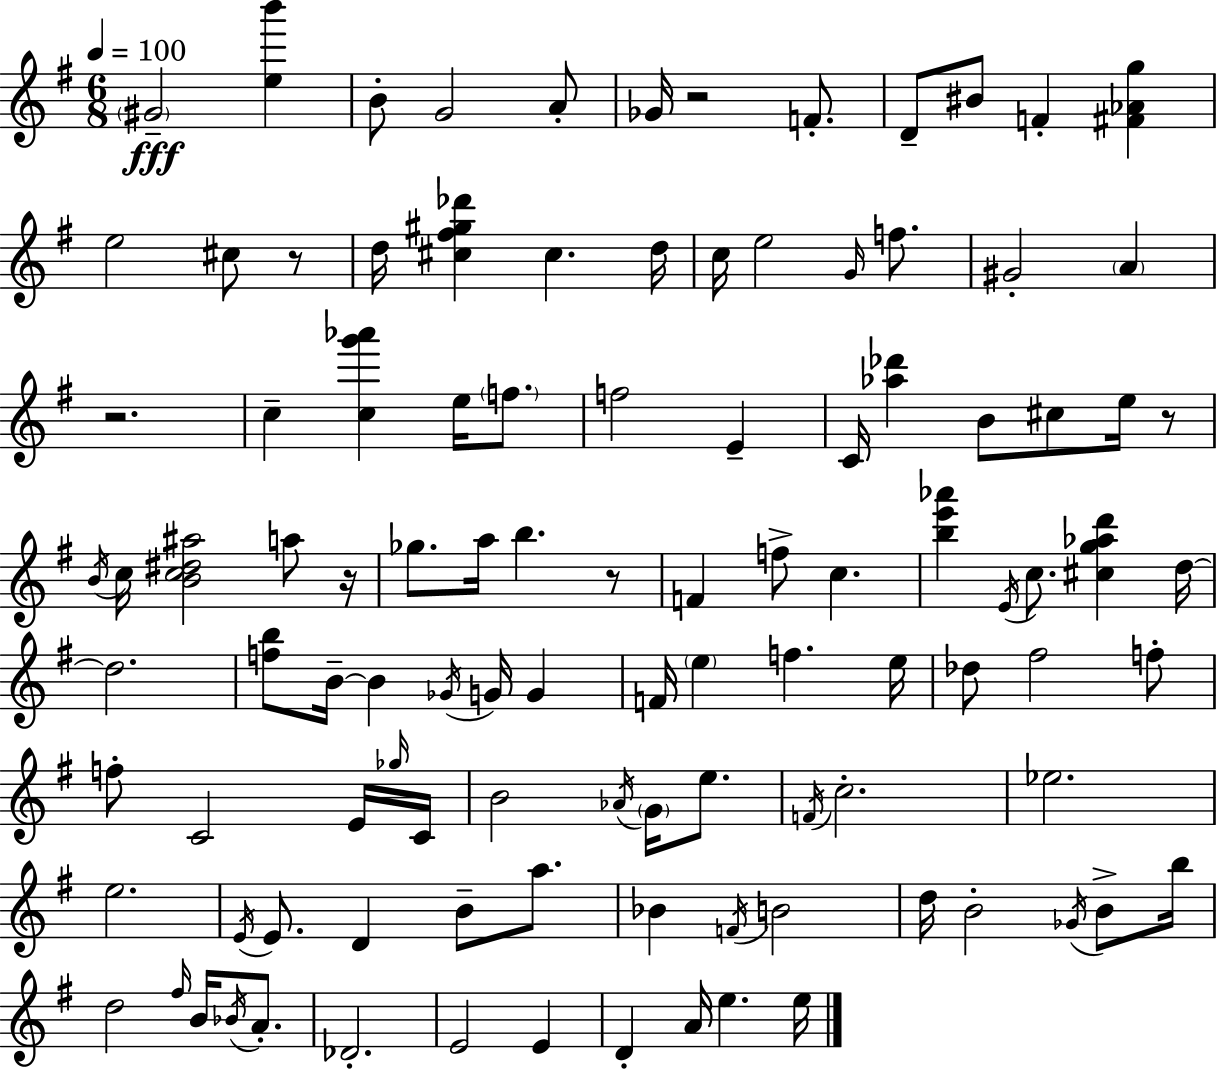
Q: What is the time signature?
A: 6/8